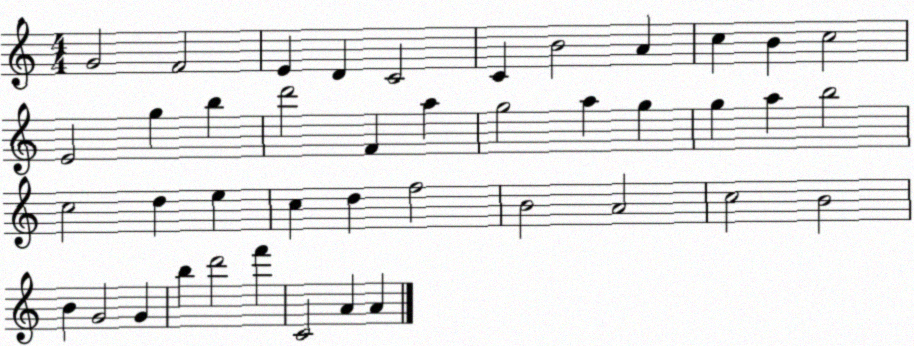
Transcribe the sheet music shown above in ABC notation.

X:1
T:
M:4/4
L:1/8
K:C
G4 F4 | E2 D2 C4 | C2 B4 A2 | c2 B2 c4 |
E4 g2 b2 | d'4 F2 a2 | g4 a2 g2 | g2 a2 b4 |
c4 d2 e2 | c2 d2 f4 | B4 A4 | c4 B4 |
B2 G4 G2 | b2 d'4 f'2 | C4 A2 A2 |]